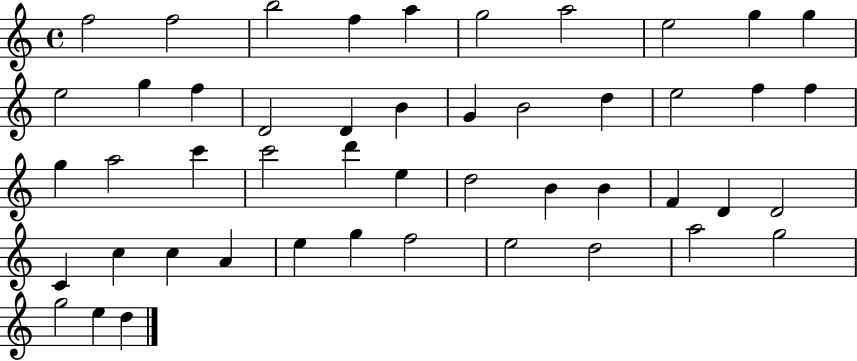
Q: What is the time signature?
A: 4/4